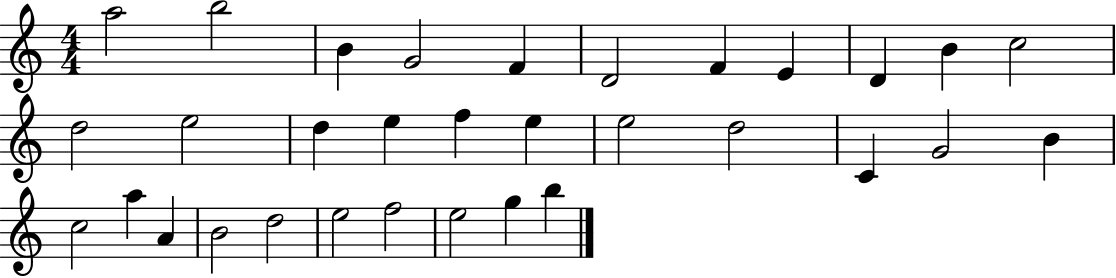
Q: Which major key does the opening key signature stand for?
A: C major